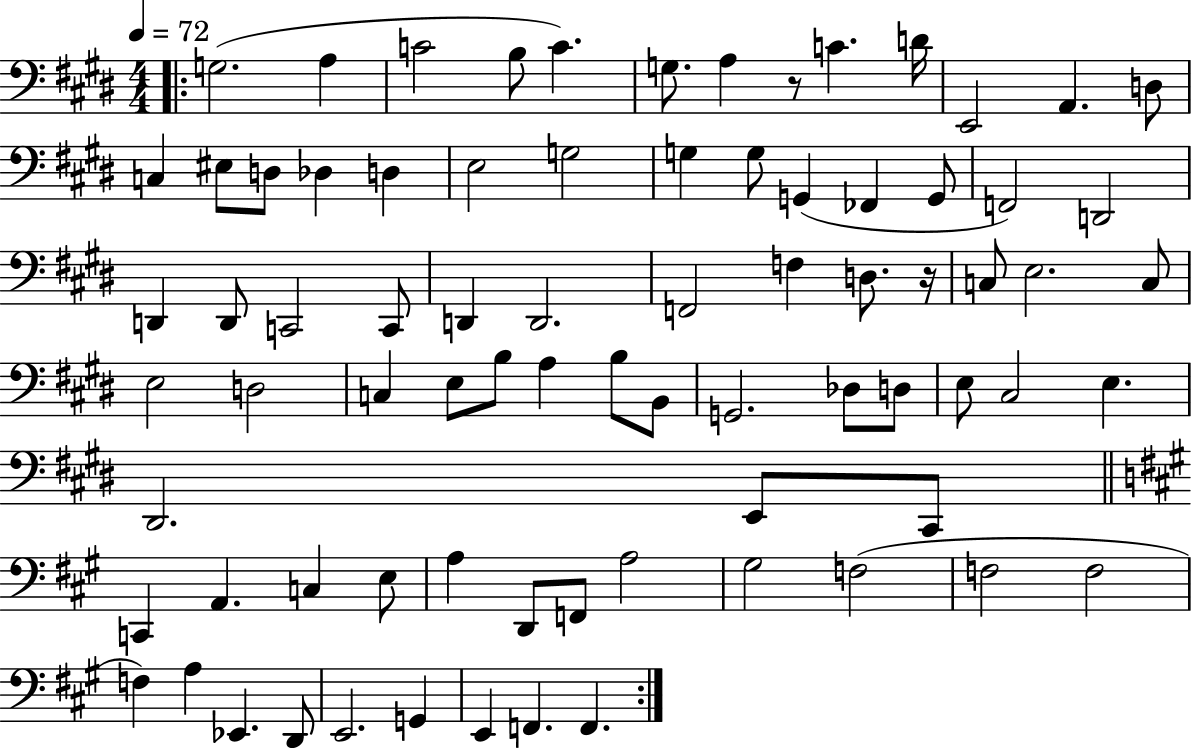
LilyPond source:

{
  \clef bass
  \numericTimeSignature
  \time 4/4
  \key e \major
  \tempo 4 = 72
  \repeat volta 2 { \bar ".|:" g2.( a4 | c'2 b8 c'4.) | g8. a4 r8 c'4. d'16 | e,2 a,4. d8 | \break c4 eis8 d8 des4 d4 | e2 g2 | g4 g8 g,4( fes,4 g,8 | f,2) d,2 | \break d,4 d,8 c,2 c,8 | d,4 d,2. | f,2 f4 d8. r16 | c8 e2. c8 | \break e2 d2 | c4 e8 b8 a4 b8 b,8 | g,2. des8 d8 | e8 cis2 e4. | \break dis,2. e,8 cis,8 | \bar "||" \break \key a \major c,4 a,4. c4 e8 | a4 d,8 f,8 a2 | gis2 f2( | f2 f2 | \break f4) a4 ees,4. d,8 | e,2. g,4 | e,4 f,4. f,4. | }
}